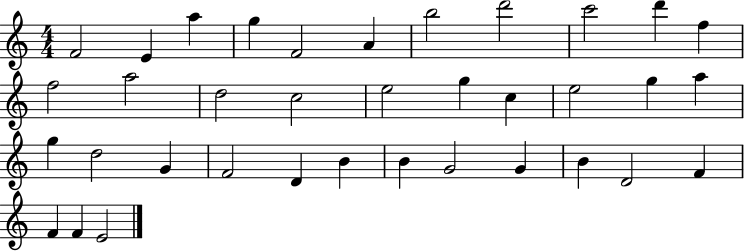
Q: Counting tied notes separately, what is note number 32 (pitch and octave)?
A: D4